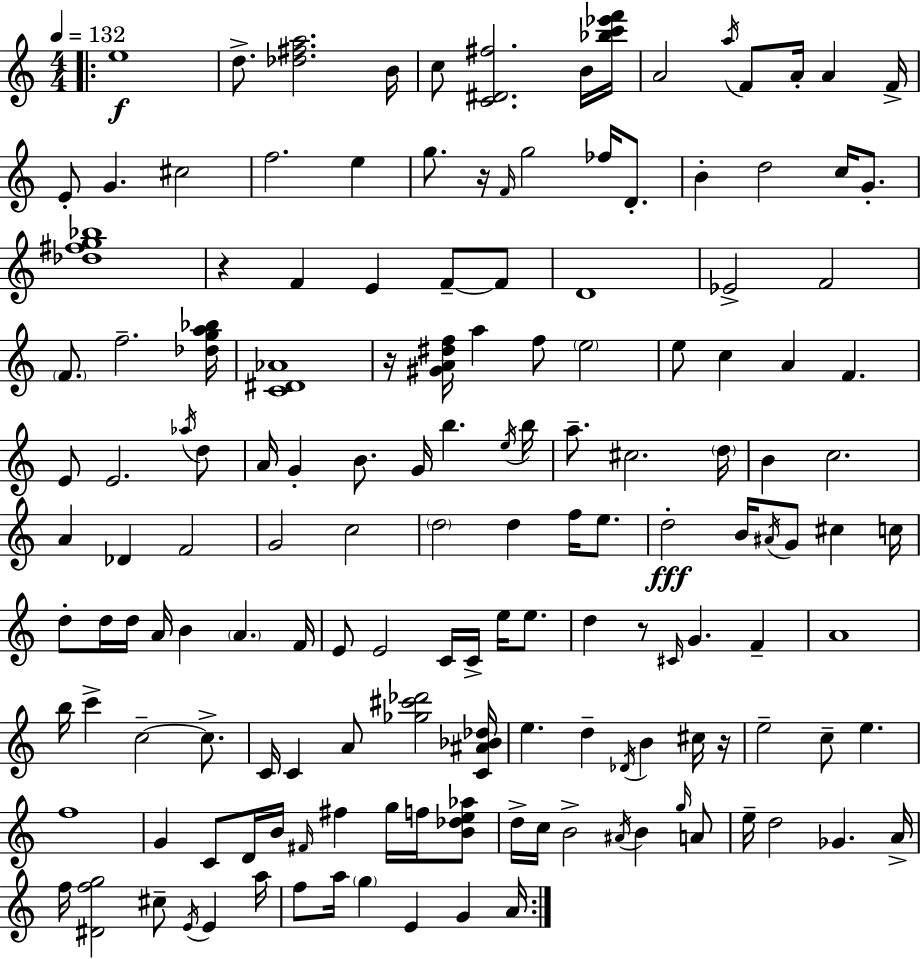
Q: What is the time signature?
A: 4/4